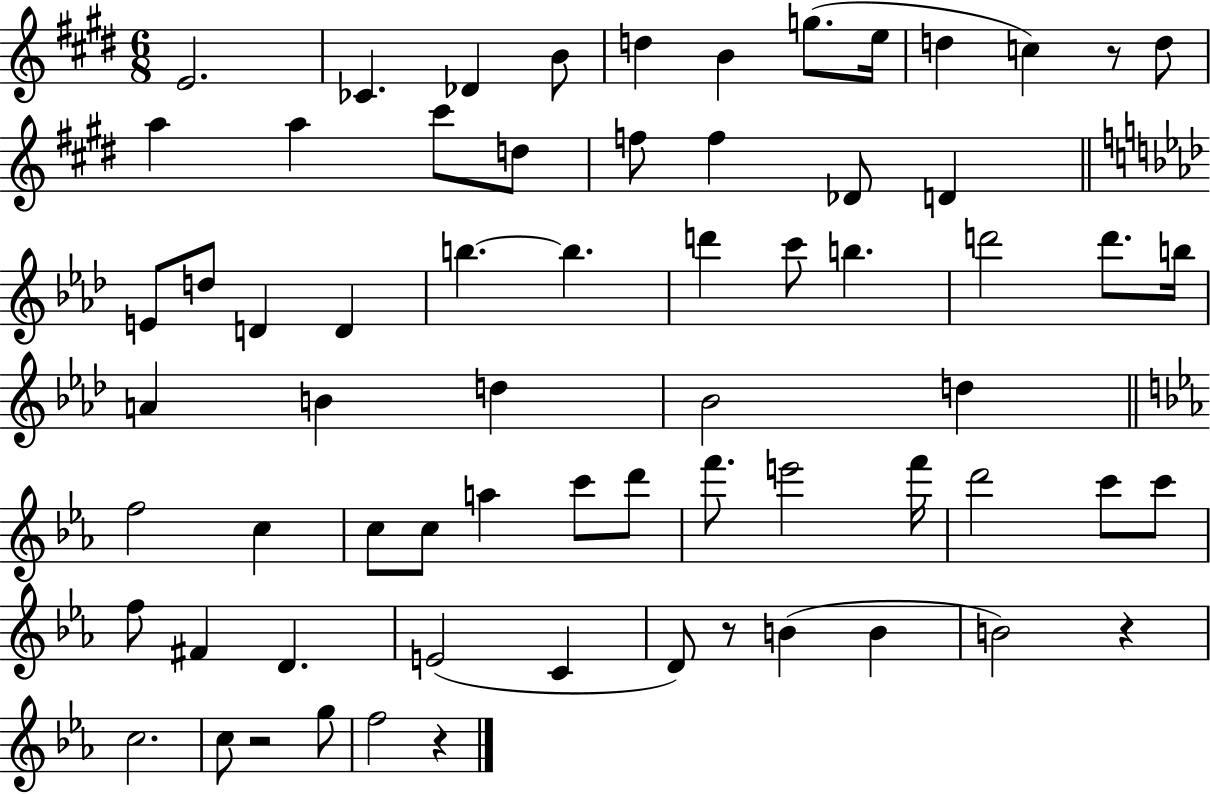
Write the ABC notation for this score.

X:1
T:
M:6/8
L:1/8
K:E
E6 | _C3 _D2 B | =d2 B2 (=g3/2 e/2 | =d2 =c2) z =d |
a2 a2 c' =d | =f =f2 _D =D2 ||
K:Ab
=E =d =D2 =D2 | =b3- =b3 | =d'2 c' =b3 | =d'4 =d'3/2 =b/2 |
=A2 =B2 =d2 | B4 =d2 ||
K:Cm
f4 c2 | c c =a2 c' d' | f'3/2 =e'4 f'/2 | d'4 c' c' |
f ^F2 D3 | (=E4 C2 | D) z (=B2 =B2 | =B4) z2 |
c6 | c z4 g | f4 z2 |]